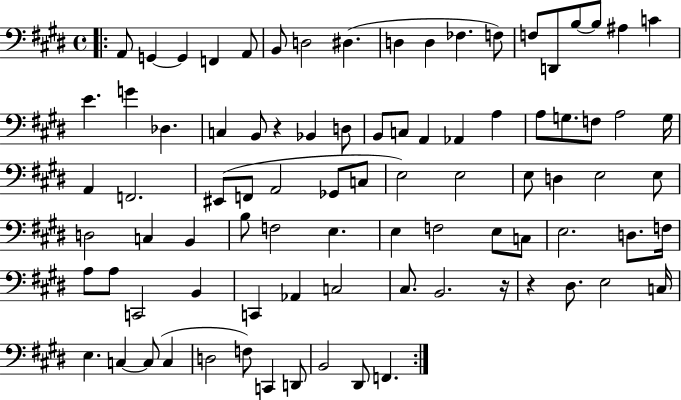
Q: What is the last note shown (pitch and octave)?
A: F2